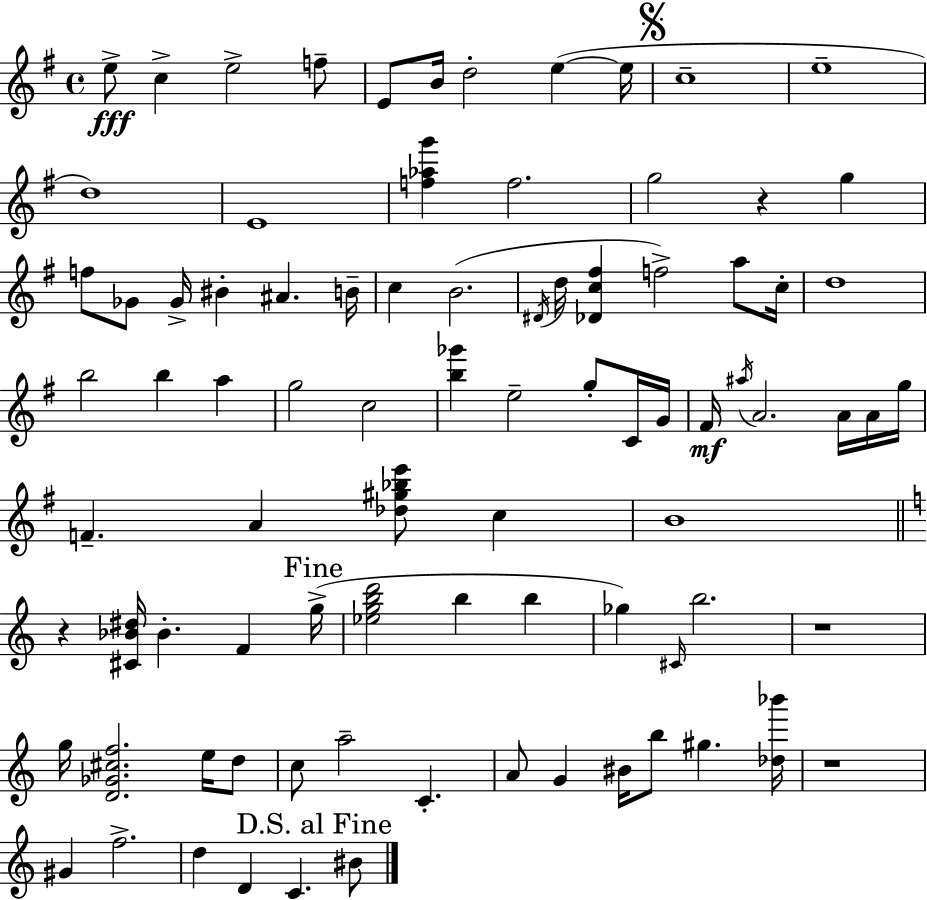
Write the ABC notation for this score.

X:1
T:
M:C
L:1/8
K:Em
!fff!!accent!e !accent!c2 !accent!e4 !tenuto!=f | E B/2 .d4 (e2- e/2 !segno!| !tenuto!c8 | !tenuto!e8 |
d8) | E8 | [=f_ag']2 =f6 | g4 z2 g2 |
=f _G !accent!_G/2 .^B2 ^A3 !tenuto!=B/2 | c2 (B6 | {/^D/2} =d/2 [_Dcf]2 !accent!=f4) a .c/2 | d8 |
b4 b2 a2 | g4 c4 | [b_g']2 !tenuto!e4 .=g C/2 =G/2 | !mf!F/2 {/^a/2} =A6 =A/2 =A/2 g/2 |
!tenuto!=F3 A2 [_d^g_be'] c2 | B8 ||
K:C
z2 [^C_B^d]/2 ._B3 F2 (!accent!g/2 "^Fine"| [_egbd']4 b2 b2 | _g2) {^C/2} b6 | z8 |
g/2 [D_G^cf]6 e/2 d | c !tenuto!a4 .C3 | A G2 ^B/2 =b ^g3 [_d_b']/2 | z8 |
^G2 !accent!f6 | d2 D2 C3 ^B "^D.S. al Fine"|]